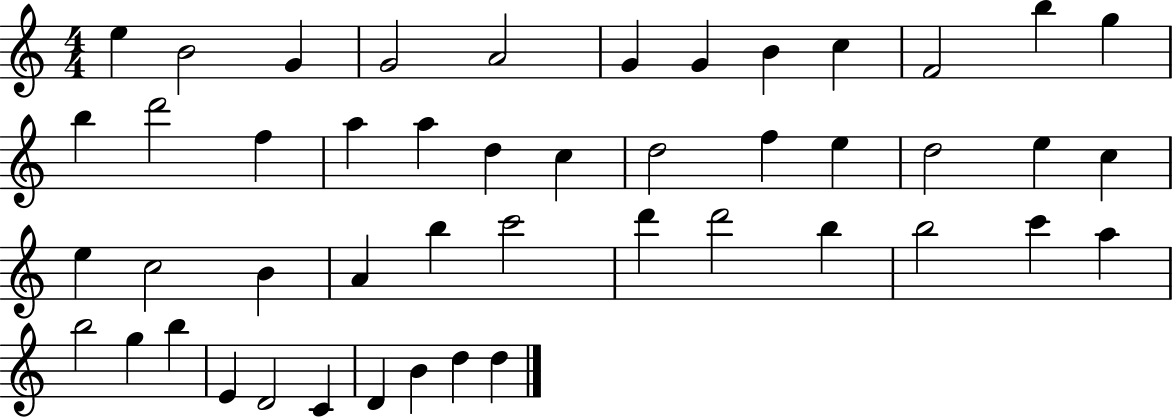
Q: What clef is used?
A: treble